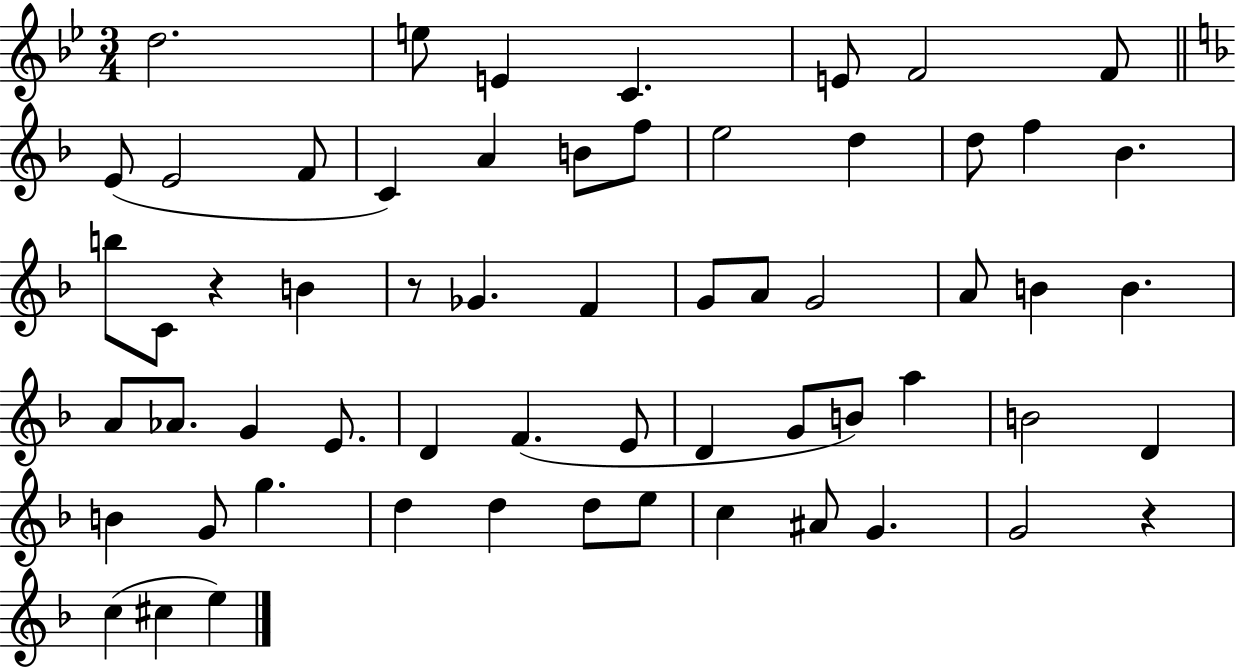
{
  \clef treble
  \numericTimeSignature
  \time 3/4
  \key bes \major
  d''2. | e''8 e'4 c'4. | e'8 f'2 f'8 | \bar "||" \break \key f \major e'8( e'2 f'8 | c'4) a'4 b'8 f''8 | e''2 d''4 | d''8 f''4 bes'4. | \break b''8 c'8 r4 b'4 | r8 ges'4. f'4 | g'8 a'8 g'2 | a'8 b'4 b'4. | \break a'8 aes'8. g'4 e'8. | d'4 f'4.( e'8 | d'4 g'8 b'8) a''4 | b'2 d'4 | \break b'4 g'8 g''4. | d''4 d''4 d''8 e''8 | c''4 ais'8 g'4. | g'2 r4 | \break c''4( cis''4 e''4) | \bar "|."
}